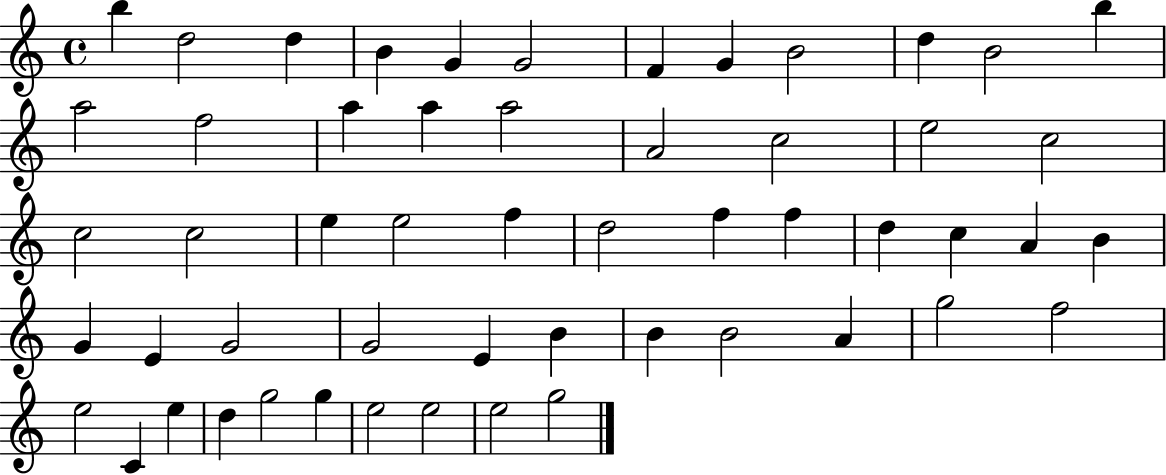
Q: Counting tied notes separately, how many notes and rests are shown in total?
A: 54